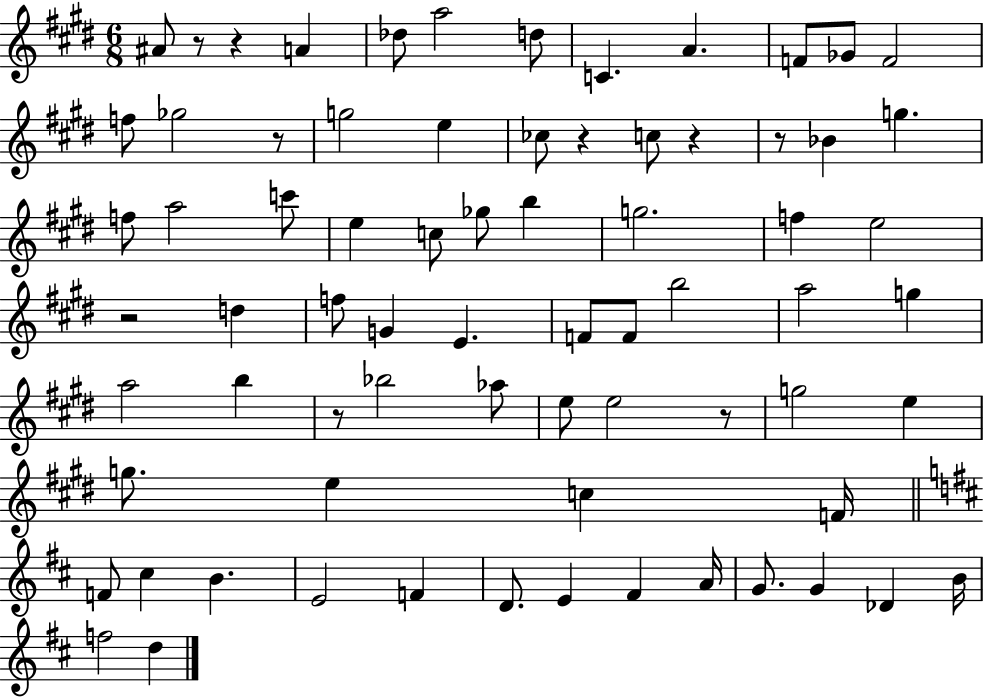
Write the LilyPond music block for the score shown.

{
  \clef treble
  \numericTimeSignature
  \time 6/8
  \key e \major
  ais'8 r8 r4 a'4 | des''8 a''2 d''8 | c'4. a'4. | f'8 ges'8 f'2 | \break f''8 ges''2 r8 | g''2 e''4 | ces''8 r4 c''8 r4 | r8 bes'4 g''4. | \break f''8 a''2 c'''8 | e''4 c''8 ges''8 b''4 | g''2. | f''4 e''2 | \break r2 d''4 | f''8 g'4 e'4. | f'8 f'8 b''2 | a''2 g''4 | \break a''2 b''4 | r8 bes''2 aes''8 | e''8 e''2 r8 | g''2 e''4 | \break g''8. e''4 c''4 f'16 | \bar "||" \break \key d \major f'8 cis''4 b'4. | e'2 f'4 | d'8. e'4 fis'4 a'16 | g'8. g'4 des'4 b'16 | \break f''2 d''4 | \bar "|."
}